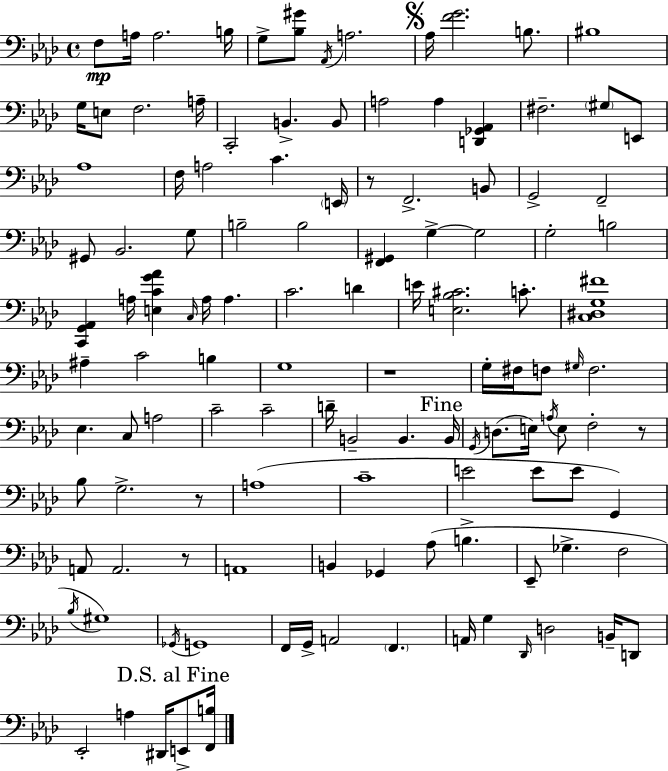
F3/e A3/s A3/h. B3/s G3/e [Bb3,G#4]/e {Ab2/s} A3/h. Ab3/s [F4,G4]/h. B3/e. B#3/w G3/s E3/e F3/h. A3/s C2/h B2/q. B2/e A3/h A3/q [D2,Gb2,Ab2]/q F#3/h. G#3/e E2/e Ab3/w F3/s A3/h C4/q. E2/s R/e F2/h. B2/e G2/h F2/h G#2/e Bb2/h. G3/e B3/h B3/h [F2,G#2]/q G3/q G3/h G3/h B3/h [C2,G2,Ab2]/q A3/s [E3,C4,G4,Ab4]/q {C3/s} A3/s A3/q. C4/h. D4/q E4/s [E3,Bb3,C#4]/h. C4/e. [C3,D#3,G3,F#4]/w A#3/q C4/h B3/q G3/w R/w G3/s F#3/s F3/e {G#3/s} F3/h. Eb3/q. C3/e A3/h C4/h C4/h D4/s B2/h B2/q. B2/s {G2/s} D3/e. E3/s {A3/s} E3/e F3/h R/e Bb3/e G3/h. R/e A3/w C4/w E4/h E4/e E4/e G2/q A2/e A2/h. R/e A2/w B2/q Gb2/q Ab3/e B3/q. Eb2/e Gb3/q. F3/h {Bb3/s} G#3/w {Gb2/s} G2/w F2/s G2/s A2/h F2/q. A2/s G3/q {Db2/s} D3/h B2/s D2/e Eb2/h A3/q D#2/s E2/e [F2,B3]/s